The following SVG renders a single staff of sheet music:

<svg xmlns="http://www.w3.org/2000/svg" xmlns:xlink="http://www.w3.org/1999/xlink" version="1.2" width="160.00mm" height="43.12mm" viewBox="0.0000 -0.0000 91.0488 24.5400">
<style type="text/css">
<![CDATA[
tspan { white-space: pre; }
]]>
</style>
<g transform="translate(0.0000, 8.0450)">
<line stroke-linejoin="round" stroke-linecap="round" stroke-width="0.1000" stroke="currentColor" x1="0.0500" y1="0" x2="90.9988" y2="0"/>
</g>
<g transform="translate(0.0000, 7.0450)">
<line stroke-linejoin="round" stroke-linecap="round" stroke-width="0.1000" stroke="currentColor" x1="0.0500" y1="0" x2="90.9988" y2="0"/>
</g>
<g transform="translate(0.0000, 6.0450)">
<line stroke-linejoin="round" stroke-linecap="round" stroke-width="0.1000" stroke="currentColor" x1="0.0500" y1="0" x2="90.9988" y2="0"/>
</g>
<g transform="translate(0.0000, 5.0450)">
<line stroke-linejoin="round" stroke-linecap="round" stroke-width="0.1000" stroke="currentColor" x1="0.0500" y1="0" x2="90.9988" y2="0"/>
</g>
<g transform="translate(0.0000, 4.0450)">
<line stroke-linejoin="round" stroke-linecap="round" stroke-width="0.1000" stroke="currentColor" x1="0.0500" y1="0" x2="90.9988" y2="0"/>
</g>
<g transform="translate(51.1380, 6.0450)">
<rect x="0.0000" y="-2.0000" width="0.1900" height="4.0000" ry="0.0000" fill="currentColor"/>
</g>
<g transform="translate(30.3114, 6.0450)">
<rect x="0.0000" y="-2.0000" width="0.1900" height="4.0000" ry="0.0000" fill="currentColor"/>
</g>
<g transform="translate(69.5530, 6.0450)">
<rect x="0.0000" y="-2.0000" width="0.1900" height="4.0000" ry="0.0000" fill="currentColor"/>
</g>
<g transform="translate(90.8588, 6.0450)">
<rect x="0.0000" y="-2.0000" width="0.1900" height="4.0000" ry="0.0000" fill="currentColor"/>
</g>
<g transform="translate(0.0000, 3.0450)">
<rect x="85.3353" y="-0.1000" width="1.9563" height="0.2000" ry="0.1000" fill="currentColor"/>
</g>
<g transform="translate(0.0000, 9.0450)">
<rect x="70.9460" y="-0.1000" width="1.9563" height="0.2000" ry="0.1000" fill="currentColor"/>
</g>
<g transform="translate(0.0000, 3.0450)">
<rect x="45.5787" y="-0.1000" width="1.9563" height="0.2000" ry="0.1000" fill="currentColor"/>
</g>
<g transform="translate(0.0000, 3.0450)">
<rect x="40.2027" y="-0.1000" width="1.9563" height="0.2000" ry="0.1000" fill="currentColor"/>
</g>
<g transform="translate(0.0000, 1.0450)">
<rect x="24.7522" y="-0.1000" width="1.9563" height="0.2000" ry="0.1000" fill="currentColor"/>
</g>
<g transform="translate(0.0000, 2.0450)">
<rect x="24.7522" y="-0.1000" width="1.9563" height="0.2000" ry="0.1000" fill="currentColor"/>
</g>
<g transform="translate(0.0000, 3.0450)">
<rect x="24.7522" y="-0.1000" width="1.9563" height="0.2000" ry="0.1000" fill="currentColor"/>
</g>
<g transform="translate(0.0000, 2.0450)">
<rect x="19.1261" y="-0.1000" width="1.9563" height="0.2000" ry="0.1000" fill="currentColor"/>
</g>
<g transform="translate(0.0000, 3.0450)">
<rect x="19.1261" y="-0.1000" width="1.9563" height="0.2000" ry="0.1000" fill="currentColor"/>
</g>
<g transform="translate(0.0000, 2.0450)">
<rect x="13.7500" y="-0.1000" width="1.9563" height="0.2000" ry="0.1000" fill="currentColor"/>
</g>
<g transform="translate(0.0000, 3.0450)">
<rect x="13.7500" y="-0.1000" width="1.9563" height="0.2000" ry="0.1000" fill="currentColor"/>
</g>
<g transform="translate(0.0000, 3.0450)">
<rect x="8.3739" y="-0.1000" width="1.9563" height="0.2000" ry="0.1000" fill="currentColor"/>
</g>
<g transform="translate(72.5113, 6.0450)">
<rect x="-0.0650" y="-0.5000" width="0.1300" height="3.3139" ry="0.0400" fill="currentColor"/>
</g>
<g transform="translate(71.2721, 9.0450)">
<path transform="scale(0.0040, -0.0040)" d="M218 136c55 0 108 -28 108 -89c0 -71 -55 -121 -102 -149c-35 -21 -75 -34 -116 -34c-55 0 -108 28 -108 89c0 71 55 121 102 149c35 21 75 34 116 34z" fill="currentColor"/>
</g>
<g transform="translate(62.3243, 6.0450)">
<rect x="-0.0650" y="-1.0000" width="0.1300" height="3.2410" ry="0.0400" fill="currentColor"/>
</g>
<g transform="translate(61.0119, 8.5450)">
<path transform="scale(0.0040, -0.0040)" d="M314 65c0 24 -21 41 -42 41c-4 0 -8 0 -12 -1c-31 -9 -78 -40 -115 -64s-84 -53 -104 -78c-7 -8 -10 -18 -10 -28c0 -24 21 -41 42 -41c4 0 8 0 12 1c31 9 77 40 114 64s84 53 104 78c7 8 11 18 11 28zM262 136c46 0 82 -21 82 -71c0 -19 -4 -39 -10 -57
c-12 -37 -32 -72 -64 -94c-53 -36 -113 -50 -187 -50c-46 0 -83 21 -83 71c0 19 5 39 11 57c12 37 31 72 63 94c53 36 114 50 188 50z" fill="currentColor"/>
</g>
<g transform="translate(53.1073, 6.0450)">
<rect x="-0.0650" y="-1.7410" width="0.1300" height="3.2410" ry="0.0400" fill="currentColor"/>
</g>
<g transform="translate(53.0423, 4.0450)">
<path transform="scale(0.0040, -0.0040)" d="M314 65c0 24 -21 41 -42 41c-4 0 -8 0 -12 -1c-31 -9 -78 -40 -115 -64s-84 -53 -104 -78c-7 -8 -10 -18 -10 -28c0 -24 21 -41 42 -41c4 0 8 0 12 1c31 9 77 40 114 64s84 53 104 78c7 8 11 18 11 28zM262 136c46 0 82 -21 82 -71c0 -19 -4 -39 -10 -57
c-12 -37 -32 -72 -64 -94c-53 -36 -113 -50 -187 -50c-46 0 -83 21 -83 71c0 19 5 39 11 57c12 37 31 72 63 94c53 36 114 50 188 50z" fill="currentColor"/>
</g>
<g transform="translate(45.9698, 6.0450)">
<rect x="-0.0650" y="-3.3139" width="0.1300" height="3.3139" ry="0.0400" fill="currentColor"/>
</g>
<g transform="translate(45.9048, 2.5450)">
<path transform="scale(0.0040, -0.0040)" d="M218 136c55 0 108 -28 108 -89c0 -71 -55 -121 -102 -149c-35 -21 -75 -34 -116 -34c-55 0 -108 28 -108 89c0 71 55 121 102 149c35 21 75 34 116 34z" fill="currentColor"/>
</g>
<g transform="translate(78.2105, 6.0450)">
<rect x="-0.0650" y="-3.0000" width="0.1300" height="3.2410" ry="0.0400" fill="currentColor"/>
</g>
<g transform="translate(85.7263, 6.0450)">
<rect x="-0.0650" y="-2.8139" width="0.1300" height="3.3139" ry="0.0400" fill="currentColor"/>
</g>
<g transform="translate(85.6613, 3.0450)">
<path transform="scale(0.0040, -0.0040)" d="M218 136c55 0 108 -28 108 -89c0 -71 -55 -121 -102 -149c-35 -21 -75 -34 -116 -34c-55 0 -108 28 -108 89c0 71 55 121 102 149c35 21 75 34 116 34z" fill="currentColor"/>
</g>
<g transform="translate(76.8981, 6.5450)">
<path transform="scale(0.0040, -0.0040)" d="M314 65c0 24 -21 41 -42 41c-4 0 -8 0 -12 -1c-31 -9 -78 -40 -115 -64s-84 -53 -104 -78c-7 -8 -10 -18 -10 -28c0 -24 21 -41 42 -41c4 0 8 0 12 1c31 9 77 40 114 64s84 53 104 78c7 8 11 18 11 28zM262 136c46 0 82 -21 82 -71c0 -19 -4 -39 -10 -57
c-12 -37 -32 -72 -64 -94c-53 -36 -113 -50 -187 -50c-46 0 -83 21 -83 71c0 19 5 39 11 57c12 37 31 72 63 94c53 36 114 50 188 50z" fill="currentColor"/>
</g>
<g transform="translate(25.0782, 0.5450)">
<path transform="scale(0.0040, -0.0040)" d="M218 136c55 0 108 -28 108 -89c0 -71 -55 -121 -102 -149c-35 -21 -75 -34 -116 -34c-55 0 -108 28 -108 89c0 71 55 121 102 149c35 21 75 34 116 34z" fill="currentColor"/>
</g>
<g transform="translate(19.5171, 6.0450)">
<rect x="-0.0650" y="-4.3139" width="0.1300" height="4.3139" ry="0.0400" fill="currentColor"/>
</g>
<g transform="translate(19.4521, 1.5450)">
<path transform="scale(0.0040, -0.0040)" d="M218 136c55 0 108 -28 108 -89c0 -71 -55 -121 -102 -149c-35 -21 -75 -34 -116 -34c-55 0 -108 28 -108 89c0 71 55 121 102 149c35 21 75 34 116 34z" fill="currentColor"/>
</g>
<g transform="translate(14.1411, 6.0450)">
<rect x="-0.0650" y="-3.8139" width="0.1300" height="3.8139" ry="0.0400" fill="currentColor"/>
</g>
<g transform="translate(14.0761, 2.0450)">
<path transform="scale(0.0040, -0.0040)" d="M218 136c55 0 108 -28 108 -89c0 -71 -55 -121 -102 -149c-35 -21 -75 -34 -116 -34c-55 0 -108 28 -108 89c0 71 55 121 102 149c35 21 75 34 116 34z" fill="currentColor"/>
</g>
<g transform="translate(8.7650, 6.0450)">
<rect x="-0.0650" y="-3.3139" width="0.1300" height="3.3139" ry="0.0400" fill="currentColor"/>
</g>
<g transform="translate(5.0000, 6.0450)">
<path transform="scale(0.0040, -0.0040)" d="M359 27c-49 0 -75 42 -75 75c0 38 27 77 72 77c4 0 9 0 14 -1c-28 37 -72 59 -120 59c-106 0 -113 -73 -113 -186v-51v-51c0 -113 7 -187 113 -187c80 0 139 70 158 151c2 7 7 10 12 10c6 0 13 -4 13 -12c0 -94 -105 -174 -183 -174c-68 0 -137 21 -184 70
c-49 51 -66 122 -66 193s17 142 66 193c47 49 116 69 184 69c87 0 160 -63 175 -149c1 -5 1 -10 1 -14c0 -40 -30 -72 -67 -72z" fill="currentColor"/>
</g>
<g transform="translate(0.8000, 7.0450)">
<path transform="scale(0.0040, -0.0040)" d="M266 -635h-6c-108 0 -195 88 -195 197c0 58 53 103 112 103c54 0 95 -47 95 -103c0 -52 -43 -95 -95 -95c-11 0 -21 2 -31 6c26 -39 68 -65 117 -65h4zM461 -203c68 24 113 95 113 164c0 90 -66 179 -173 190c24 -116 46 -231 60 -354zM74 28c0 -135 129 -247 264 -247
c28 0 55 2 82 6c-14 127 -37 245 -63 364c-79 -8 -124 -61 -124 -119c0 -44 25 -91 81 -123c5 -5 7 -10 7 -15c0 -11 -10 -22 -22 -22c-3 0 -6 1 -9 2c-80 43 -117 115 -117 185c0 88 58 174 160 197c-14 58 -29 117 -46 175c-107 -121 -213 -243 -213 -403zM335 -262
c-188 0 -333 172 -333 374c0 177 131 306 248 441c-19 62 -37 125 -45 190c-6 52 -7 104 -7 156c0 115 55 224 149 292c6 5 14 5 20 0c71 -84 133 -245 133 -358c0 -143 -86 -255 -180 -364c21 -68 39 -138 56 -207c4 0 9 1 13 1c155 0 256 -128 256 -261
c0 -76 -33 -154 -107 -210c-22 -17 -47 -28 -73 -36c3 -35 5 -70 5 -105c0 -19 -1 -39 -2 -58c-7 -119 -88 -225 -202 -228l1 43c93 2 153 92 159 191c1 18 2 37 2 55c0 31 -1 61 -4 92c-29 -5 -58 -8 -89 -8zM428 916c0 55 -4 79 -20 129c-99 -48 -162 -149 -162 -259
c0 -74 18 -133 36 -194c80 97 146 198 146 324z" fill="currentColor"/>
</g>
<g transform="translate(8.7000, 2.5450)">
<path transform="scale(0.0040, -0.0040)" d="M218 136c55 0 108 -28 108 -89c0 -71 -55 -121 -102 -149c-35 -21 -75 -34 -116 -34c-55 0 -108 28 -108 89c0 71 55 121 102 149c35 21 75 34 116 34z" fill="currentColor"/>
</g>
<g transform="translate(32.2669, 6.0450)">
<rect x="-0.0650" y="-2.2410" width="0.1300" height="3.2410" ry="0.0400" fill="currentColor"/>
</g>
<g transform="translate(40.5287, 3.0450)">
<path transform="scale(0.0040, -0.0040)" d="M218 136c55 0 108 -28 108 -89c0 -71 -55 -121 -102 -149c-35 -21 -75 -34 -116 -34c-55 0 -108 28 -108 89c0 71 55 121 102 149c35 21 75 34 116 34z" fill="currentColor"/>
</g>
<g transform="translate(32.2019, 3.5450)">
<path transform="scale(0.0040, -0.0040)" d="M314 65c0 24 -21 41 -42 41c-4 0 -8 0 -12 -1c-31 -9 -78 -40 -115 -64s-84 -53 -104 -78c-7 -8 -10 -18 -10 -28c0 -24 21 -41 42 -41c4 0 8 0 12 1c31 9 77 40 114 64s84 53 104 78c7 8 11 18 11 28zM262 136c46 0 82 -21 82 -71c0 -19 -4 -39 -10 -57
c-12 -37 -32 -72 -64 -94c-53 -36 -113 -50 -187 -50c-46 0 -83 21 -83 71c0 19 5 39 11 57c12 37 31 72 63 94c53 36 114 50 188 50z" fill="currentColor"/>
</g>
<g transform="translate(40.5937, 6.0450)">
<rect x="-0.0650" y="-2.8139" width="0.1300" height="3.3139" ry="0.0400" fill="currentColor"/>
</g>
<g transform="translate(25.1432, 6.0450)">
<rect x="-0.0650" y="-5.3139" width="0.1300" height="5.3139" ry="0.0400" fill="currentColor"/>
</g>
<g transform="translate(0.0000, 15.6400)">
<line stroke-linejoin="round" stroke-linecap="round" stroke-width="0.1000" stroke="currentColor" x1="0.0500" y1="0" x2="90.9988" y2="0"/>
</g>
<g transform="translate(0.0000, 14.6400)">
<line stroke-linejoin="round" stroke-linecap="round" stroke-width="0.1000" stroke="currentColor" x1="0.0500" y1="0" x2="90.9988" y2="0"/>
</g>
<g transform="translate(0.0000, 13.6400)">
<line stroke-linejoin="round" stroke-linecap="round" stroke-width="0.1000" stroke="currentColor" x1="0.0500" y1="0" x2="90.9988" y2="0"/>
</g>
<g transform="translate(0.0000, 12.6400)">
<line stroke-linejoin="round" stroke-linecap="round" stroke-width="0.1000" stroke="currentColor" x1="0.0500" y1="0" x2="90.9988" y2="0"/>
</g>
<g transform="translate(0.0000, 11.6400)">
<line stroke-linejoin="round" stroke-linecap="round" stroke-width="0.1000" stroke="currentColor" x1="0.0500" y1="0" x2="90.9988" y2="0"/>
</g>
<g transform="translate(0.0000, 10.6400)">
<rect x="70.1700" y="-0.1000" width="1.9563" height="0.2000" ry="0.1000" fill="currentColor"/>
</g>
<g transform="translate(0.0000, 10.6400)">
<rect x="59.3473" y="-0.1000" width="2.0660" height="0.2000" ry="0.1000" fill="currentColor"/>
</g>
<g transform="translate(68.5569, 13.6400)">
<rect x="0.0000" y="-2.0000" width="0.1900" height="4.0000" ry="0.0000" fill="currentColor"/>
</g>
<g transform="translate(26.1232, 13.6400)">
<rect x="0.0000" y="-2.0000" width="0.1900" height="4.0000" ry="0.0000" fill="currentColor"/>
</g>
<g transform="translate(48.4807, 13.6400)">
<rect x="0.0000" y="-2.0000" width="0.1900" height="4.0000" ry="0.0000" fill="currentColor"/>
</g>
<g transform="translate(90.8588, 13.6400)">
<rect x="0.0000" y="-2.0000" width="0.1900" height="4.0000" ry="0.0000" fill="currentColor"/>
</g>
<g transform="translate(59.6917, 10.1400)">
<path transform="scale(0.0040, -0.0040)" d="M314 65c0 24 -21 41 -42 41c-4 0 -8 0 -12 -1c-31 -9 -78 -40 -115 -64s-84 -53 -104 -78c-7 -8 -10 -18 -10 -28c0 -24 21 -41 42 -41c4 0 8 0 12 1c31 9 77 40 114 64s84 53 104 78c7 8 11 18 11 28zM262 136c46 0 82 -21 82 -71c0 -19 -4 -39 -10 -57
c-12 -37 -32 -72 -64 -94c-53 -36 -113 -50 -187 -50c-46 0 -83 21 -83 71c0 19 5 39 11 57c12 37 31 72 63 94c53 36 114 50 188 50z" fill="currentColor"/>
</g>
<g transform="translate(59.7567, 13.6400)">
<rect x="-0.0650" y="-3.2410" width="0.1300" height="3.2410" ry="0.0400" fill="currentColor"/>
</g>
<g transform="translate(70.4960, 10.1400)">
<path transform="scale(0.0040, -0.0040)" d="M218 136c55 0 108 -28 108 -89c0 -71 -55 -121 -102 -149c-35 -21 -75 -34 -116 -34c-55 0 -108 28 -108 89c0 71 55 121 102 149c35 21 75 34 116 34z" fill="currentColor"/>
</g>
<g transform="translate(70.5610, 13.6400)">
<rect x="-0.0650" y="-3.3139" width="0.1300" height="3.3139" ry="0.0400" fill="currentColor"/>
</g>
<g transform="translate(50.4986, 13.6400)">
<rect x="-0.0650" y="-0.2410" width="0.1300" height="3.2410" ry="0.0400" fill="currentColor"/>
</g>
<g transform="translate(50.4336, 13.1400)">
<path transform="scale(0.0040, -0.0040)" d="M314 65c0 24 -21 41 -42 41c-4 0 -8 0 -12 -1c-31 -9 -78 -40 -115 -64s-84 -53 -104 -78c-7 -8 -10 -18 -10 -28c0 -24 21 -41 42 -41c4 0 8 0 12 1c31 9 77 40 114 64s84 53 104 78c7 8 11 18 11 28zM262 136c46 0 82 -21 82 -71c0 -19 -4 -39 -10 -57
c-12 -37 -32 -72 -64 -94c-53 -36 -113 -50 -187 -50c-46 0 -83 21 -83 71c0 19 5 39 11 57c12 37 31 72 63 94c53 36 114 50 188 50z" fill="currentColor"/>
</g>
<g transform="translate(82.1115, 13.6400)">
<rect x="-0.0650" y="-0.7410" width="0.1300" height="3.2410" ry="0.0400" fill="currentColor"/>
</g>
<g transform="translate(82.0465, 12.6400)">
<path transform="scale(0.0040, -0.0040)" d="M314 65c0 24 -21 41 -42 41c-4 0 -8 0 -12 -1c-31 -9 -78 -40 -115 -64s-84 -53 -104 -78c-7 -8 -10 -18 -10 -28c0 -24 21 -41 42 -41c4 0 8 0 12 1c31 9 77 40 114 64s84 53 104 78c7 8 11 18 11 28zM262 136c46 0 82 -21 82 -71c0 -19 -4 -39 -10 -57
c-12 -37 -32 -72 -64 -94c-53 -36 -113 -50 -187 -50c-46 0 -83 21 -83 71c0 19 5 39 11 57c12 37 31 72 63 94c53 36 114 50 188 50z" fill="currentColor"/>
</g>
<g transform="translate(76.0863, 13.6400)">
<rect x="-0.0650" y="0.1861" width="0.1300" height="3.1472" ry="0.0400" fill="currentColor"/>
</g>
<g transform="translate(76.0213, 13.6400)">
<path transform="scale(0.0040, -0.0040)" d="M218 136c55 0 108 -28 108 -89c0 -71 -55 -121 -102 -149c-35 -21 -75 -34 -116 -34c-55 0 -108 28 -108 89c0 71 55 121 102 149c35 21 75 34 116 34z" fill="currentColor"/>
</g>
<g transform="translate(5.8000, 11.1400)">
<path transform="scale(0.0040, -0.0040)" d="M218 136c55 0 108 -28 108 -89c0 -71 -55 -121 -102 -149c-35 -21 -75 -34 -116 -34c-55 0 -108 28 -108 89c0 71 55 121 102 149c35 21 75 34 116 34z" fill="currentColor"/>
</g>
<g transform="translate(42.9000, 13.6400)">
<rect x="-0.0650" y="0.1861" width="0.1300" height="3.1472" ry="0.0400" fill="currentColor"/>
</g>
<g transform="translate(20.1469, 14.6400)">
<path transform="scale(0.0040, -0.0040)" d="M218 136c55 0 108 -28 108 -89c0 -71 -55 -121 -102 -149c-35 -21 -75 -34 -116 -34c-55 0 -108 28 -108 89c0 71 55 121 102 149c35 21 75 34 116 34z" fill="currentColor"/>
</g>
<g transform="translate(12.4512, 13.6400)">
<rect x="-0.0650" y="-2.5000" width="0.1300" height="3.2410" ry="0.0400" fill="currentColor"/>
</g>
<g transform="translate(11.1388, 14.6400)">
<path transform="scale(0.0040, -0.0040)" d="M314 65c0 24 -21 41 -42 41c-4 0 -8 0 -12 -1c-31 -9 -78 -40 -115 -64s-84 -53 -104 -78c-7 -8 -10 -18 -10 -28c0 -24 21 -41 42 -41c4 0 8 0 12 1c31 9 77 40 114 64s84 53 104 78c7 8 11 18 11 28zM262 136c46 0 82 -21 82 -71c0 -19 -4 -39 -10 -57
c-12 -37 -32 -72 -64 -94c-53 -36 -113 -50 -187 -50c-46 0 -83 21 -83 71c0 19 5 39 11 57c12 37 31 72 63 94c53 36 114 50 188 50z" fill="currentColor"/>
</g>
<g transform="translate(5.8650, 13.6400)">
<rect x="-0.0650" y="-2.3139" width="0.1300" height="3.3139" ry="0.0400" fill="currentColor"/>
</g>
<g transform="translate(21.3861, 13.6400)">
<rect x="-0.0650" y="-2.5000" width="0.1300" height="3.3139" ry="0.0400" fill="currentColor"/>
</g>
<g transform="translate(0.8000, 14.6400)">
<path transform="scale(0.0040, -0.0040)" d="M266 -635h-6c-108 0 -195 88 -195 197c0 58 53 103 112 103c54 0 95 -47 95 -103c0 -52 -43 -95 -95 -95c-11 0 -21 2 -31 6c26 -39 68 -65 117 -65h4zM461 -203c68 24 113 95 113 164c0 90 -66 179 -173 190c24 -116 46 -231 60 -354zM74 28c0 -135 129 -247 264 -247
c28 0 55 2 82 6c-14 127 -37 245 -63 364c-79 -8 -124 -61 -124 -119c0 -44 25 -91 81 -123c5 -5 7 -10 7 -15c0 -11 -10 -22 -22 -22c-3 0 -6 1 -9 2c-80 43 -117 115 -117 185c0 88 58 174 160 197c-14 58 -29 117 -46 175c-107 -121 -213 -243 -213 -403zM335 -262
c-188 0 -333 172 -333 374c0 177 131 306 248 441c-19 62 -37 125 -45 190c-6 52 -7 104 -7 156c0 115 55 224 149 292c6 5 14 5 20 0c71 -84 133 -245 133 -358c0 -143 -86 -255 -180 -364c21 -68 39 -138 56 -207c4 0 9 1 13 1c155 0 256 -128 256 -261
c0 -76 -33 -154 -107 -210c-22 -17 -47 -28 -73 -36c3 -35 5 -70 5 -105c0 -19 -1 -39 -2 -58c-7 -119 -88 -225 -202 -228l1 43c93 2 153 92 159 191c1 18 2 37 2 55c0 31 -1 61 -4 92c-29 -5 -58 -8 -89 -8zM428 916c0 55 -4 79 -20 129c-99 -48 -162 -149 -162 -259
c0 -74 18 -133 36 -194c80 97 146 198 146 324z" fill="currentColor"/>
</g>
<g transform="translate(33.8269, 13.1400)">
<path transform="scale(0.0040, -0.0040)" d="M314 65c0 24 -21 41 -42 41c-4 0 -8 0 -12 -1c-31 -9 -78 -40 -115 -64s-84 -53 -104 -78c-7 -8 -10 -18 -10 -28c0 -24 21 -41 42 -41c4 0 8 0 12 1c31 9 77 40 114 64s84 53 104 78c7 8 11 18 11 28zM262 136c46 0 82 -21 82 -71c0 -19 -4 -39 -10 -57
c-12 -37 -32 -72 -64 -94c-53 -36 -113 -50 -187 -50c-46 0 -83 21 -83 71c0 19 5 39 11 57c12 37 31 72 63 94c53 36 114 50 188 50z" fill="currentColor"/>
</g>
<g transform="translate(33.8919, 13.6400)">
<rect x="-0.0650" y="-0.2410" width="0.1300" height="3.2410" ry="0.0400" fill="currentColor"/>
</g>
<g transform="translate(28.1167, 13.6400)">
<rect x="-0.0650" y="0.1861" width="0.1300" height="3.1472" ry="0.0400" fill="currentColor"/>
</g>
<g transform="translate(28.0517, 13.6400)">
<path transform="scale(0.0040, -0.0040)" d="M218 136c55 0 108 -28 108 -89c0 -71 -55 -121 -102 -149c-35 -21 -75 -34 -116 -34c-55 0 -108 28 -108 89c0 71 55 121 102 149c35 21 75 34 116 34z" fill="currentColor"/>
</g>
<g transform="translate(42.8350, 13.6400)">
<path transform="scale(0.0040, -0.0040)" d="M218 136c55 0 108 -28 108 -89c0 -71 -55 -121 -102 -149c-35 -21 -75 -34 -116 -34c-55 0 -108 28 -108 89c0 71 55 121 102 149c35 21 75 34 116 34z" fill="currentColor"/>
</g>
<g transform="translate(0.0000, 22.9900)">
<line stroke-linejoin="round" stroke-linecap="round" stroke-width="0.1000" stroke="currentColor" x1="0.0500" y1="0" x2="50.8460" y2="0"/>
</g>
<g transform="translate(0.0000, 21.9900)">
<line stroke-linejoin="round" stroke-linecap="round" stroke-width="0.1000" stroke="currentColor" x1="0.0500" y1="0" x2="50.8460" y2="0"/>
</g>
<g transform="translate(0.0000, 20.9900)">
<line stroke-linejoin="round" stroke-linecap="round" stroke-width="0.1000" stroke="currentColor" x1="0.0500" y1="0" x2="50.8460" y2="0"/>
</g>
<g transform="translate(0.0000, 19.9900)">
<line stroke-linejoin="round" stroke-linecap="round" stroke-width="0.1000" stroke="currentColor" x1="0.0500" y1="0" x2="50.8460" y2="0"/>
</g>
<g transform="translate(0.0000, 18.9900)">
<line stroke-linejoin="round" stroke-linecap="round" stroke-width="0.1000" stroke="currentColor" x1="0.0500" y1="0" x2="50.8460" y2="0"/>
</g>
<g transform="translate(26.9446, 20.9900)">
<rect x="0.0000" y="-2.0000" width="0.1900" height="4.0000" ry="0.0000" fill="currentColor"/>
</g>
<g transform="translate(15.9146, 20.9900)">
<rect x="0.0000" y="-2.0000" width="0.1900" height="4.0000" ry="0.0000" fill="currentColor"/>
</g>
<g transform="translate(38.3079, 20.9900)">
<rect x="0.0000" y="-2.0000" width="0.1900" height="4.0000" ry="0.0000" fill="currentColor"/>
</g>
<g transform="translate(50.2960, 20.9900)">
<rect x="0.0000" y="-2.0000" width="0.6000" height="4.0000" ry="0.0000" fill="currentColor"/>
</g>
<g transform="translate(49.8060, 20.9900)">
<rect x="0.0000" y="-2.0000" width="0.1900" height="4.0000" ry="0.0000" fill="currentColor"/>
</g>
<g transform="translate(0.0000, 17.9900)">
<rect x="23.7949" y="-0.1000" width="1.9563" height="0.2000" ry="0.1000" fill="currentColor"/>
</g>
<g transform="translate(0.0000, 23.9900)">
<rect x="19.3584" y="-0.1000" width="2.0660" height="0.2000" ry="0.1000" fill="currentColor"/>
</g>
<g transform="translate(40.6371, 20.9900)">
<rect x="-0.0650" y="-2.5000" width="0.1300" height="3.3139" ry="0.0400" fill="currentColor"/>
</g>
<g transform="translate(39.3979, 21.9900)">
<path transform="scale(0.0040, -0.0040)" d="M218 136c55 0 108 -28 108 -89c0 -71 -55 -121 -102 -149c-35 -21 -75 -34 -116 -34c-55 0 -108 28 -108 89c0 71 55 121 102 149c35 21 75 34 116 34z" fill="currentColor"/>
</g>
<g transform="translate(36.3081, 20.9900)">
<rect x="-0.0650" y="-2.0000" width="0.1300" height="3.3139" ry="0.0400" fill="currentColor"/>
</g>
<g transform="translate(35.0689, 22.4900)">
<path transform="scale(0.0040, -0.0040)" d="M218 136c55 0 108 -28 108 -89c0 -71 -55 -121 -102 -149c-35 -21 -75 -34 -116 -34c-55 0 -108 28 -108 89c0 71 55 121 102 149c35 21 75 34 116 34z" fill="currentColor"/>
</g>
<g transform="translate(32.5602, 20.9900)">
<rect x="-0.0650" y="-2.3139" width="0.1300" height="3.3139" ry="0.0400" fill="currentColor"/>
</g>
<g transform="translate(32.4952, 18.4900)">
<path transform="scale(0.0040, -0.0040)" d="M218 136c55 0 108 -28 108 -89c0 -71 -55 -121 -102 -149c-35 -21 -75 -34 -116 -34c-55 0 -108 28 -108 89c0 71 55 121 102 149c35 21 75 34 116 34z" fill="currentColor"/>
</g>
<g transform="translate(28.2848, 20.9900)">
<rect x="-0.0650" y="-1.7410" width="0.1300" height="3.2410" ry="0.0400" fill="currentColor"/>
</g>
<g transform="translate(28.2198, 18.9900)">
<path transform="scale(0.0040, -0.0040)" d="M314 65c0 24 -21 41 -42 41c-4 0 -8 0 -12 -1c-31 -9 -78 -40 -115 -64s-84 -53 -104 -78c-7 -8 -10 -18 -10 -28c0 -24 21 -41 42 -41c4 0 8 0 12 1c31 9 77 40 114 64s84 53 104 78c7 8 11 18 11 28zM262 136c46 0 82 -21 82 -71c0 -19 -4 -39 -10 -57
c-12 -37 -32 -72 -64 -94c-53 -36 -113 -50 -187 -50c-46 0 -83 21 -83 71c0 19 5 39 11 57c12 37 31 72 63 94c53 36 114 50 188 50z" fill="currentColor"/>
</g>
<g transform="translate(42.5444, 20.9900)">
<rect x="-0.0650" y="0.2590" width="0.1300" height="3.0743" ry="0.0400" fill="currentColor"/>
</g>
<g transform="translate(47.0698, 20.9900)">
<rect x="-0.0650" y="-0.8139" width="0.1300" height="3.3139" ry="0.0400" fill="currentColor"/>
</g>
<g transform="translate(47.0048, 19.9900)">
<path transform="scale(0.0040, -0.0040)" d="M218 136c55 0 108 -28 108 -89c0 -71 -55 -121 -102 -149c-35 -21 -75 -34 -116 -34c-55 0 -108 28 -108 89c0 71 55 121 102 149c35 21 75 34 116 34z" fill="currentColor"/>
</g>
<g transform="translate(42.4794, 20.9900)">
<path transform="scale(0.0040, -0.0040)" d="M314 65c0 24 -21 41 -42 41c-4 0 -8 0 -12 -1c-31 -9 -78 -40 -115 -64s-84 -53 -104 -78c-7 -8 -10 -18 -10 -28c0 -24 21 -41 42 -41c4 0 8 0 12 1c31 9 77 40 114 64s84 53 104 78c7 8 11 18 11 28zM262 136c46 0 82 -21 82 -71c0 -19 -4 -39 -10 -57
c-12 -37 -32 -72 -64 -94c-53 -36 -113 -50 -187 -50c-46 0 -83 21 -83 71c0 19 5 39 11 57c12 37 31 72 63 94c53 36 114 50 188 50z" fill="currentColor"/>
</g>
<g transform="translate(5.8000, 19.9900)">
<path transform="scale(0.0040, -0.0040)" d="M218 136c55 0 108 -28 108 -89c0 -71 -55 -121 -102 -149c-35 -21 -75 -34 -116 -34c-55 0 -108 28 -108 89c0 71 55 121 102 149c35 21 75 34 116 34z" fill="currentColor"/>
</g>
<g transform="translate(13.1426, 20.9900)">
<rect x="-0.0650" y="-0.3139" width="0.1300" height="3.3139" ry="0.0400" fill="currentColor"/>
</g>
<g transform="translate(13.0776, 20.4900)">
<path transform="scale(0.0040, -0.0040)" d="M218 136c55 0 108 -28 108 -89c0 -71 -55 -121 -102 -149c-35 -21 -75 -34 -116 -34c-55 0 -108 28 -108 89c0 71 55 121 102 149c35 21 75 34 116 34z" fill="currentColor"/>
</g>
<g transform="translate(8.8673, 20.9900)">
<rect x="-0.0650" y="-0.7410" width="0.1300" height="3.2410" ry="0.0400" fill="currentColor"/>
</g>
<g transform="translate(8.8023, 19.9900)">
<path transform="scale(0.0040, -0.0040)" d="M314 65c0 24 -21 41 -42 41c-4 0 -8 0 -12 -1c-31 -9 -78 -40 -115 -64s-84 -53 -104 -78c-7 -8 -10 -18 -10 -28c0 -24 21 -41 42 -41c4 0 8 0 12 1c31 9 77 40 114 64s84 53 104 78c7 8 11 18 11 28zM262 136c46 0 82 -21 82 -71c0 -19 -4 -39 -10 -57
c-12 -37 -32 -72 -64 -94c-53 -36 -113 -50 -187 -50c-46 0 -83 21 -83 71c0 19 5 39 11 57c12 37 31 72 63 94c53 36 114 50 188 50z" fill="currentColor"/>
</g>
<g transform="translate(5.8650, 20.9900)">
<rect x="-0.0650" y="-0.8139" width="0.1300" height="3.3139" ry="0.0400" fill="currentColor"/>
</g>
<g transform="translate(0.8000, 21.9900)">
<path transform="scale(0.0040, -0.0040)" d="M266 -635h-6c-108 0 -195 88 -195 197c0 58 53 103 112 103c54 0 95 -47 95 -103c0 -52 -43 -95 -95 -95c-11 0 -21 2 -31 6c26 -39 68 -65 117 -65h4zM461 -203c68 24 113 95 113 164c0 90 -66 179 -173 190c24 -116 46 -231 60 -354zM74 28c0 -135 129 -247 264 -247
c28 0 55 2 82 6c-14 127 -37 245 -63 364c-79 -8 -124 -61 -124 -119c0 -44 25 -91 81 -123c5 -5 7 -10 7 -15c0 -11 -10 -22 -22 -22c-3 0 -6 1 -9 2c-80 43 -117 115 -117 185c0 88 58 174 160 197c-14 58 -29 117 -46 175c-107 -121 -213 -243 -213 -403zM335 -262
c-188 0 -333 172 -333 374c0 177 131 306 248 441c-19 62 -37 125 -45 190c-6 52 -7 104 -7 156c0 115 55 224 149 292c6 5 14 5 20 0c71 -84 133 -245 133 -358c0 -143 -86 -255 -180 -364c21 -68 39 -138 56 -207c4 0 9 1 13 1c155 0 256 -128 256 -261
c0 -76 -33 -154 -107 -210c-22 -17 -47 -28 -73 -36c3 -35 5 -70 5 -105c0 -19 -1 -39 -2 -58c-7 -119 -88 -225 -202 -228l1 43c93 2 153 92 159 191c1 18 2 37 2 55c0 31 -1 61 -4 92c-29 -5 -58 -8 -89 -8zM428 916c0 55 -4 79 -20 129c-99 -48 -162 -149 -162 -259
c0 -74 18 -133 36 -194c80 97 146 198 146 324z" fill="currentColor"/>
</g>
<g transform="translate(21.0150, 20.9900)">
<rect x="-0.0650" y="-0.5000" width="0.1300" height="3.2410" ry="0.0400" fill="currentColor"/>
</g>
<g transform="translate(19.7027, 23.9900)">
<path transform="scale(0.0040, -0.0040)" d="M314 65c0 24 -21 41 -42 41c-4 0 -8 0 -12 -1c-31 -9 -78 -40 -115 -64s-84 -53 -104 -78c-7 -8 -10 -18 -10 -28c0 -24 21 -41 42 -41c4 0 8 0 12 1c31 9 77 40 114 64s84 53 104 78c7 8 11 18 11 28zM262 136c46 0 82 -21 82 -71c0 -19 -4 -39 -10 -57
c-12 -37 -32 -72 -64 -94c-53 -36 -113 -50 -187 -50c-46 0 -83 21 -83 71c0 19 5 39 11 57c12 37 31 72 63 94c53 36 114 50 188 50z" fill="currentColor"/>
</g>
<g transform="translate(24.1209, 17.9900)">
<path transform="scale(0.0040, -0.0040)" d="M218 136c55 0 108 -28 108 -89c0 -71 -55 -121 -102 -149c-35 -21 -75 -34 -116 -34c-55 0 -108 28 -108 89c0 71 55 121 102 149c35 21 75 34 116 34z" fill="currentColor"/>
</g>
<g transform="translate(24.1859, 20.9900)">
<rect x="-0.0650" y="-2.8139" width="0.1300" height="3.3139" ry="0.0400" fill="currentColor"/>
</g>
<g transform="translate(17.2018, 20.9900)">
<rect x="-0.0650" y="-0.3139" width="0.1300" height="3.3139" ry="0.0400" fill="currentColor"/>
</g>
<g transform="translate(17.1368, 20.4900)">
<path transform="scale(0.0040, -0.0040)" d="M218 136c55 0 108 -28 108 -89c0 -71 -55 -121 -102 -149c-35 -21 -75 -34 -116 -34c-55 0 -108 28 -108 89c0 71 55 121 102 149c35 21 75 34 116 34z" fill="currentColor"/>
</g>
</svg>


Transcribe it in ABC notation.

X:1
T:
M:C
L:1/8
K:C
b2 c'2 d'2 f'2 | g4 a2 b2 | f4 D4 | C2 A4 a2 |
g2 G4 G2 | B2 c4 B2 | c4 b4 | b2 B2 d4 |
d2 d4 c2 | c2 C4 a2 | f4 g2 F2 | G2 B4 d2 |]